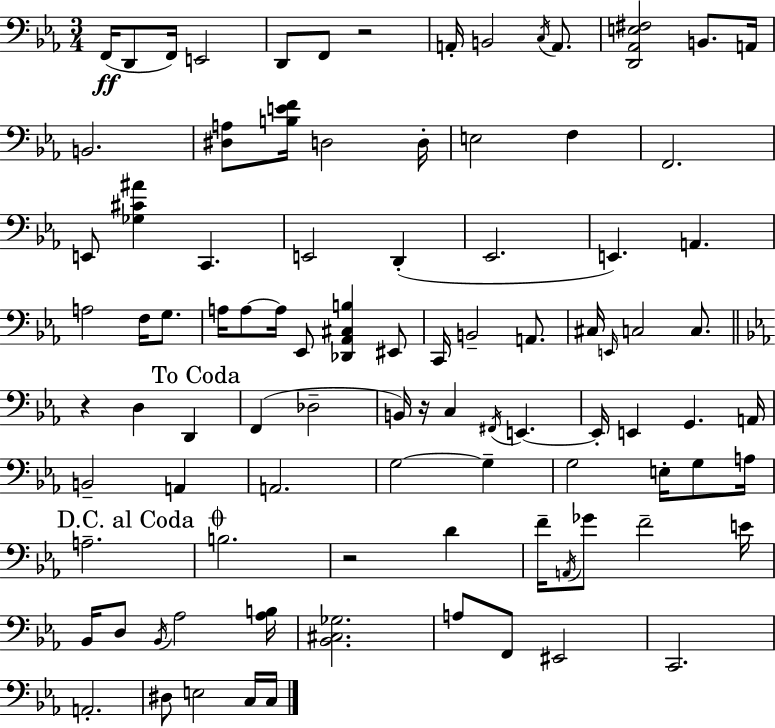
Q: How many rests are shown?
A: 4